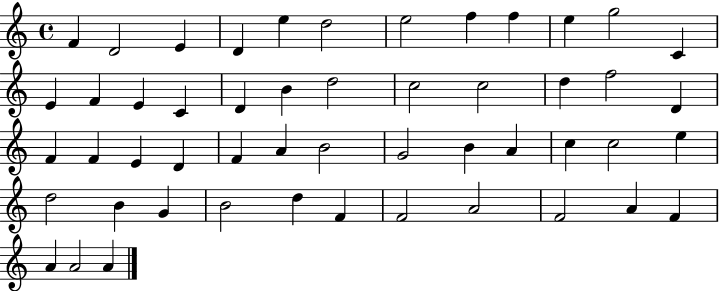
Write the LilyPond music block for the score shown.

{
  \clef treble
  \time 4/4
  \defaultTimeSignature
  \key c \major
  f'4 d'2 e'4 | d'4 e''4 d''2 | e''2 f''4 f''4 | e''4 g''2 c'4 | \break e'4 f'4 e'4 c'4 | d'4 b'4 d''2 | c''2 c''2 | d''4 f''2 d'4 | \break f'4 f'4 e'4 d'4 | f'4 a'4 b'2 | g'2 b'4 a'4 | c''4 c''2 e''4 | \break d''2 b'4 g'4 | b'2 d''4 f'4 | f'2 a'2 | f'2 a'4 f'4 | \break a'4 a'2 a'4 | \bar "|."
}